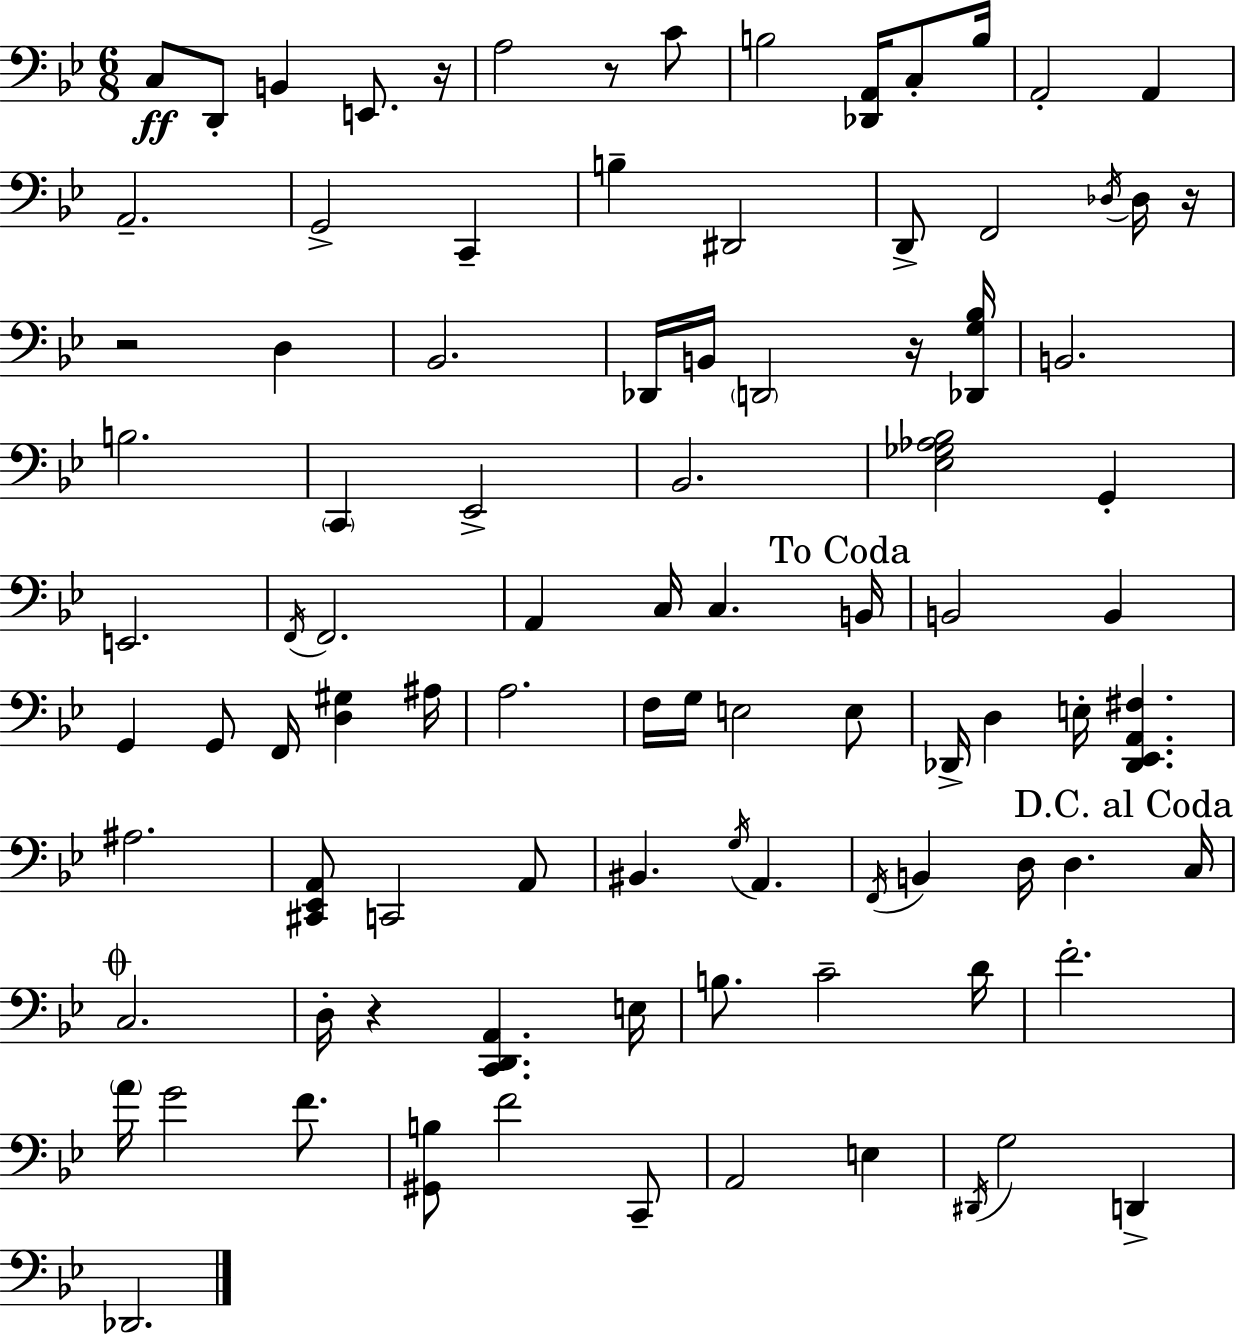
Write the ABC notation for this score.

X:1
T:
M:6/8
L:1/8
K:Bb clef=bass
!ff!C, .D,, =B,,2 =E,,3/2 z/2 | A,4 z C | =B,4 [_D,,A,,]/2 .C, =B,/2 | .A,,4 A,,2 |
!tenuto!A,,6 | !accent!G,,4 !tenuto!C,,2 | !tenuto!=B,2 ^D,,4 | !accent!D,, F,,4 {/_D,/2} _D,/2 z/2 |
z4 D,2 | B,,6 | _D,,/2 =B,,/2 =D,,4 z/2 [_D,,G,_B,]/2 | =B,,6 |
=B,6 | C,,2 !accent!E,,4 | B,,6 | [E,_G,_A,B,]4 .=G,,2 |
=E,,6 | {/F,,/2} F,,6 | A,,2 C,/2 C,3 =B,,/2 "^To Coda"| =B,,4 =B,,2 |
G,,2 G,, F,,/2 [D,^G,]2 ^A,/2 | A,6 | F,/2 G,/2 =E,4 =E, | !accent!_D,,/2 =D,2 .=E,/2 [_D,,_E,,A,,^F,]3 |
^A,6 | [^C,,E,,A,,] =C,,4 A,, | ^B,,3 {/G,/2} A,,3 | {/F,,/2} =B,,2 D,/2 D,3 C,/2 "^D.C. al Coda"|
!coda!C,6 | .D,/2 z2 [C,,D,,A,,]3 =E,/2 | =B,3/2 !tenuto!C4 D/2 | .F6 |
A/2 G4 F3/2 | [^G,,=B,] F4 !tenuto!C,, | A,,4 =E,2 | {/^D,,/2} G,4 !accent!=D,,2 |
_D,,6 |]